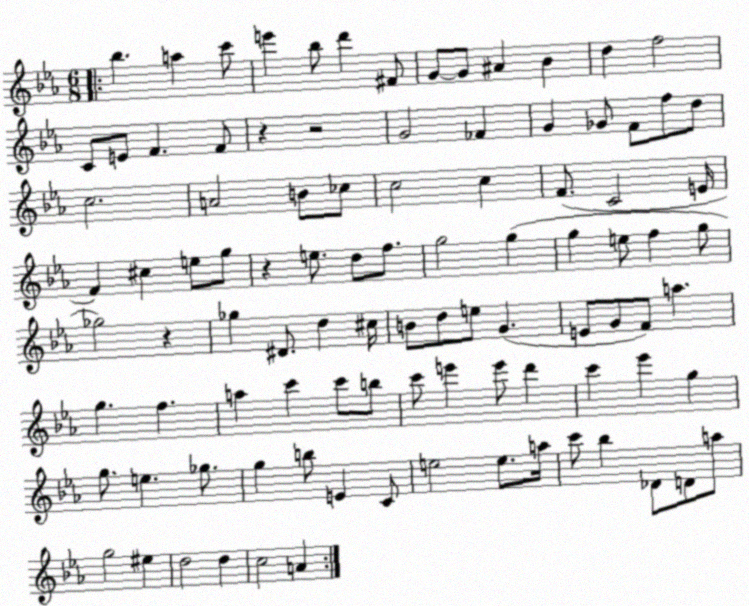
X:1
T:
M:6/8
L:1/8
K:Eb
|: b3 =a2 c' | =e'2 b d'2 ^F | G- G ^A2 B2 | d2 f4 |
C =E F3 F | z2 z4 | G4 _F2 | G2 _G F f d |
c6 | =A4 =B _c | c4 c2 | (F3/2 C4 =E/2 |
F2) ^c2 =e g | z2 =e3/2 d f3/2 | g4 (g2 | g2 =e f2 g |
_g4) z2 | _g2 ^D3/2 =d2 ^c/2 | =B d =e (G3 | =E G F) =a3 |
g3 f3 | =a2 c'2 c' =b | c' =e'2 =e' d'2 | c'2 e'2 g2 |
g3/2 =e3 _g3/2 | g2 =b =E2 C | =e4 =e3/2 =a/2 | c' b2 _D =D =a |
g4 ^e2 | d4 d2 | c4 =A2 :|